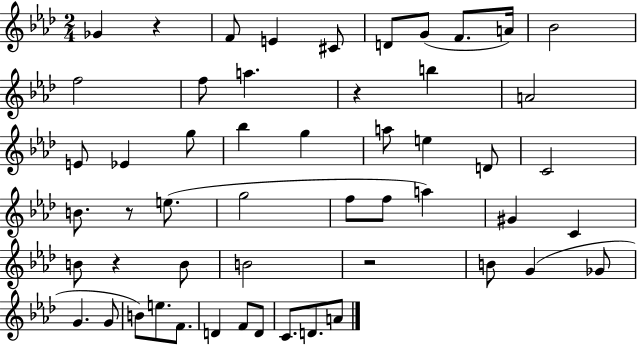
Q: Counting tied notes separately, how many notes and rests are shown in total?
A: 53